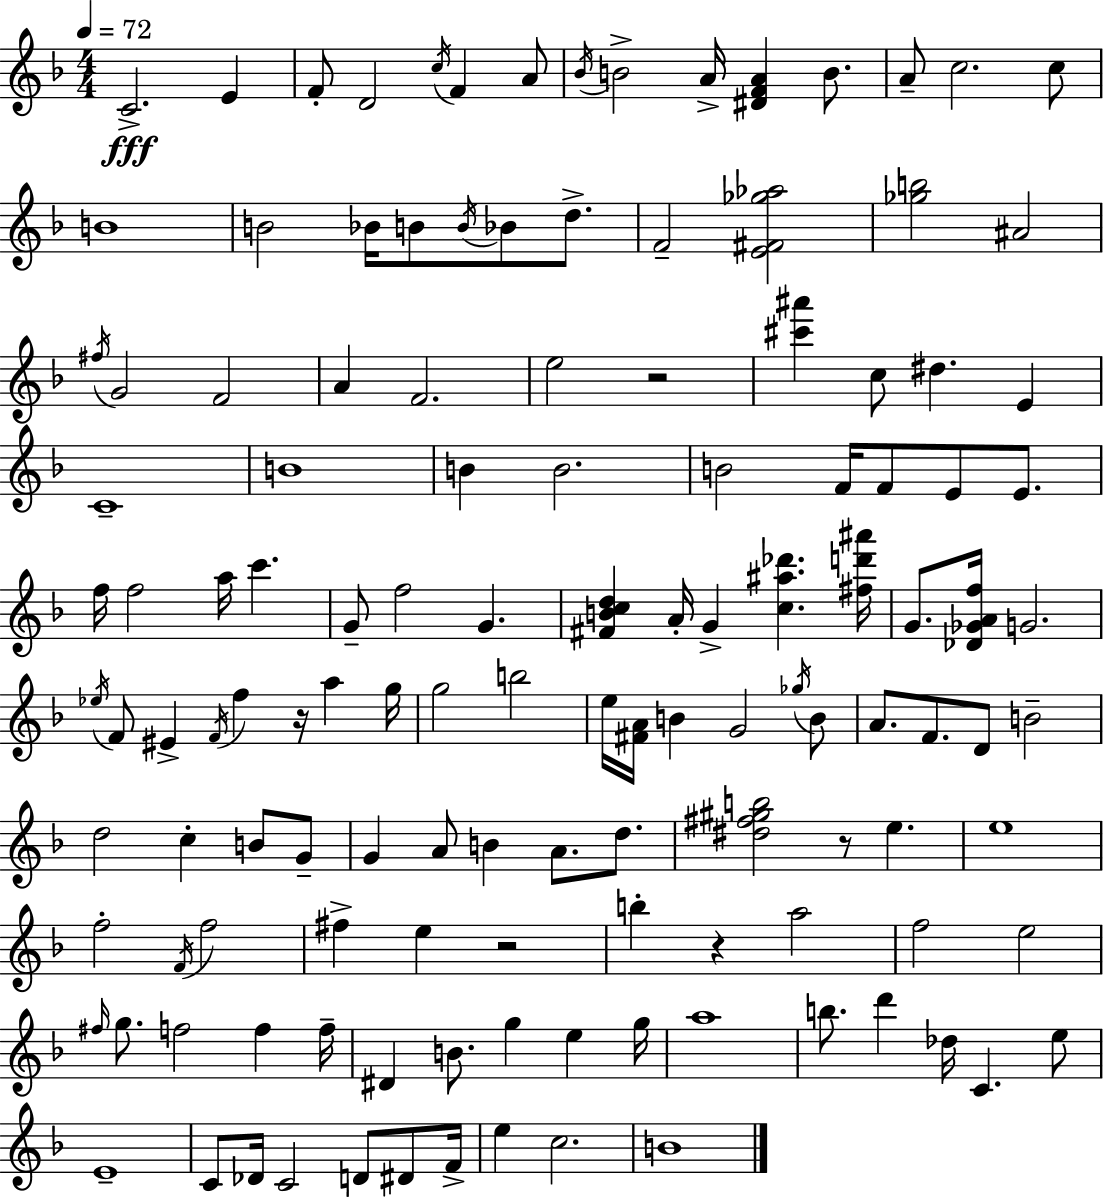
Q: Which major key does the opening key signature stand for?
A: F major